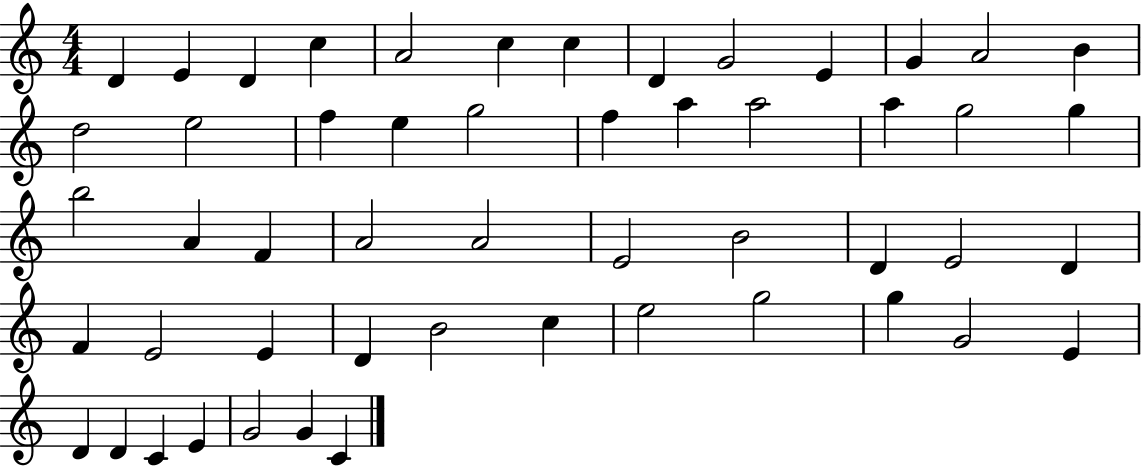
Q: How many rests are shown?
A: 0